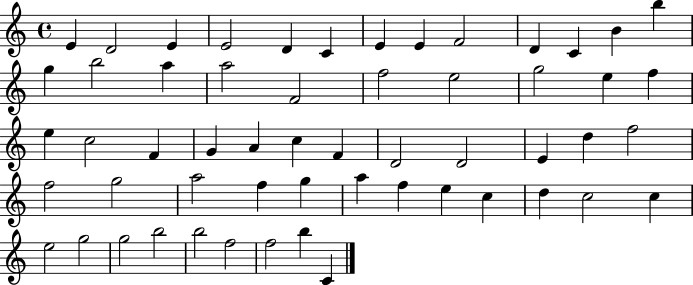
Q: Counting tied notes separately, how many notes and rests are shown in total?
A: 56